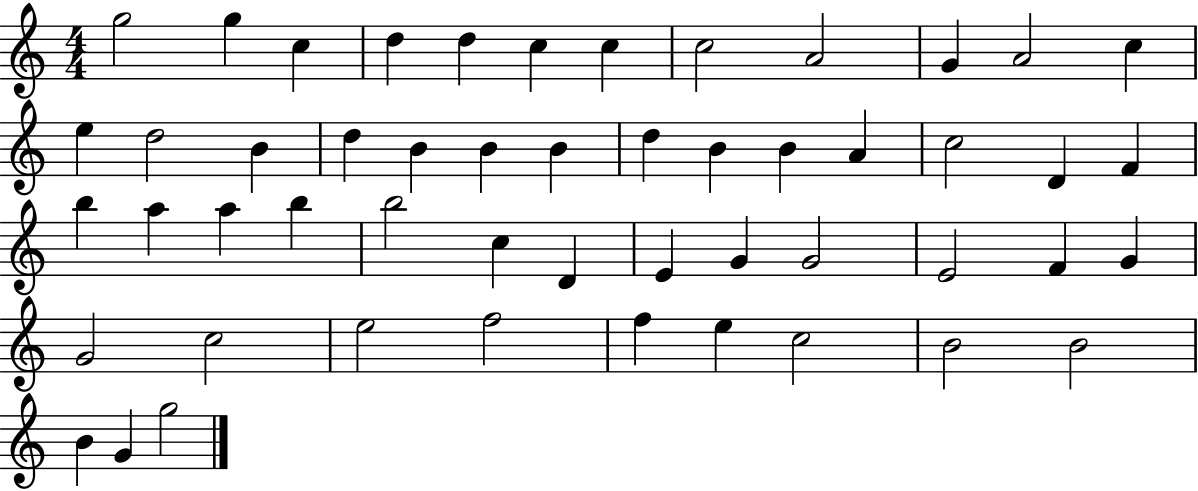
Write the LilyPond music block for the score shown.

{
  \clef treble
  \numericTimeSignature
  \time 4/4
  \key c \major
  g''2 g''4 c''4 | d''4 d''4 c''4 c''4 | c''2 a'2 | g'4 a'2 c''4 | \break e''4 d''2 b'4 | d''4 b'4 b'4 b'4 | d''4 b'4 b'4 a'4 | c''2 d'4 f'4 | \break b''4 a''4 a''4 b''4 | b''2 c''4 d'4 | e'4 g'4 g'2 | e'2 f'4 g'4 | \break g'2 c''2 | e''2 f''2 | f''4 e''4 c''2 | b'2 b'2 | \break b'4 g'4 g''2 | \bar "|."
}